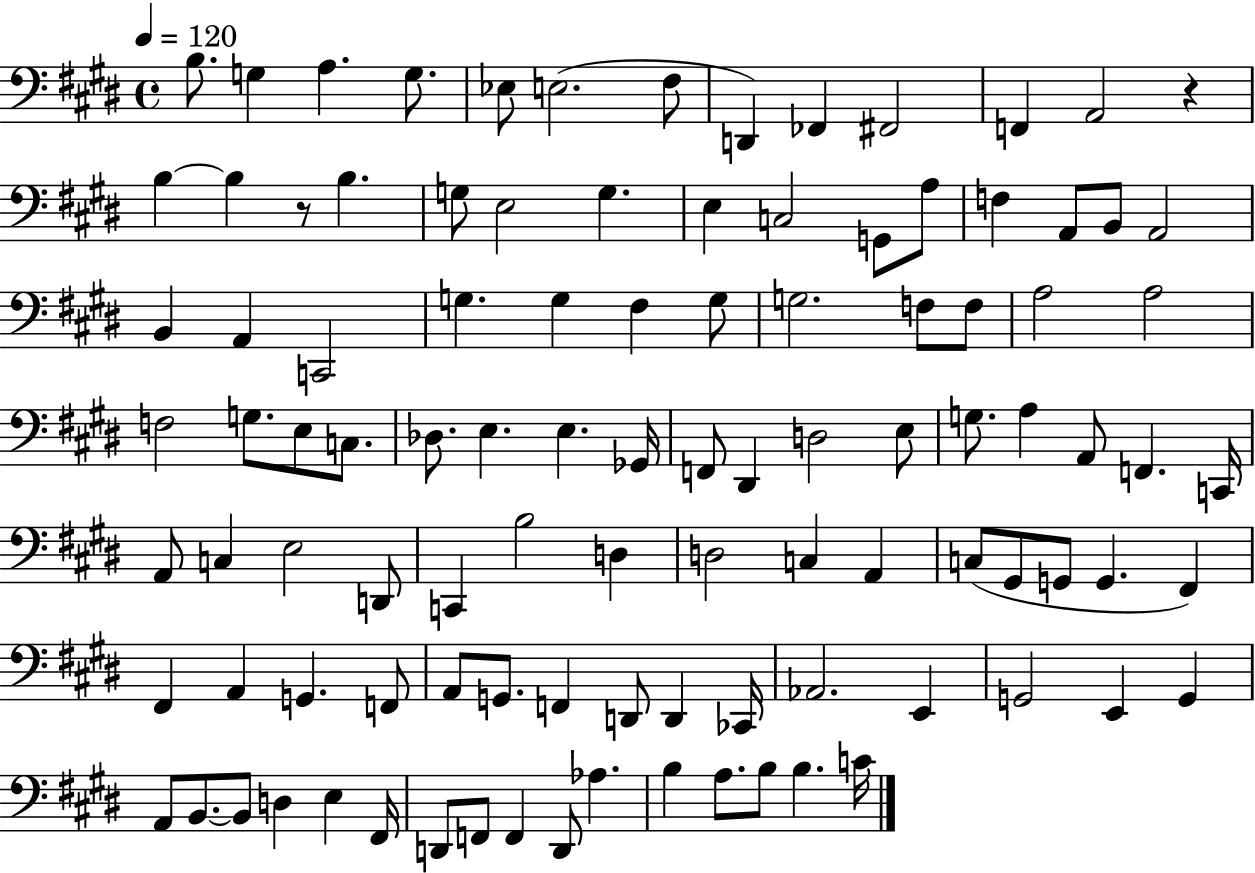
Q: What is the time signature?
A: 4/4